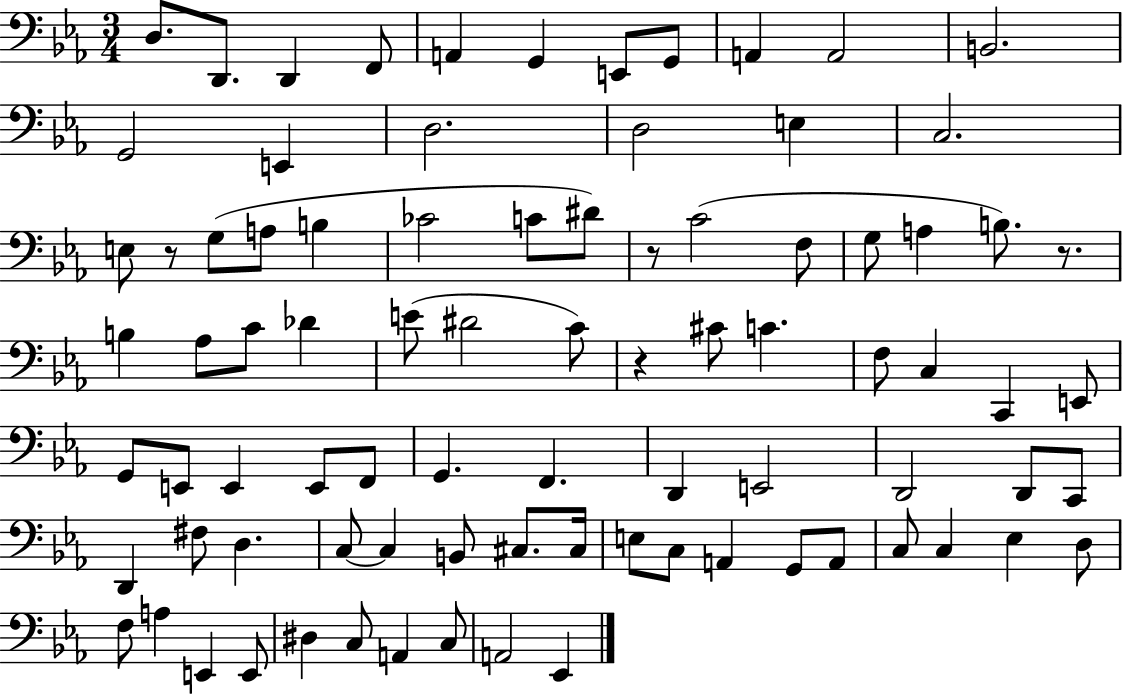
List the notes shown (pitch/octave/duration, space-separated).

D3/e. D2/e. D2/q F2/e A2/q G2/q E2/e G2/e A2/q A2/h B2/h. G2/h E2/q D3/h. D3/h E3/q C3/h. E3/e R/e G3/e A3/e B3/q Cb4/h C4/e D#4/e R/e C4/h F3/e G3/e A3/q B3/e. R/e. B3/q Ab3/e C4/e Db4/q E4/e D#4/h C4/e R/q C#4/e C4/q. F3/e C3/q C2/q E2/e G2/e E2/e E2/q E2/e F2/e G2/q. F2/q. D2/q E2/h D2/h D2/e C2/e D2/q F#3/e D3/q. C3/e C3/q B2/e C#3/e. C#3/s E3/e C3/e A2/q G2/e A2/e C3/e C3/q Eb3/q D3/e F3/e A3/q E2/q E2/e D#3/q C3/e A2/q C3/e A2/h Eb2/q